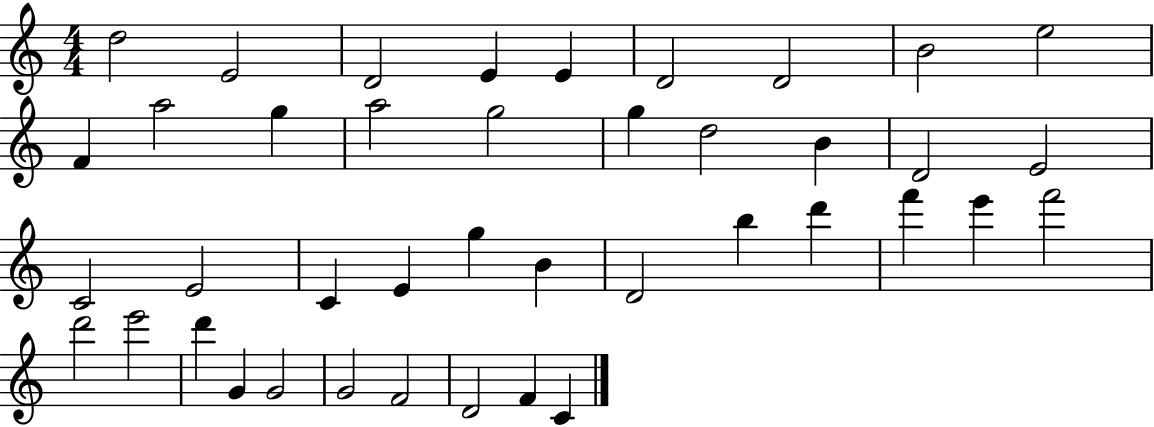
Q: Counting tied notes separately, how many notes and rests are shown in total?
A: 41